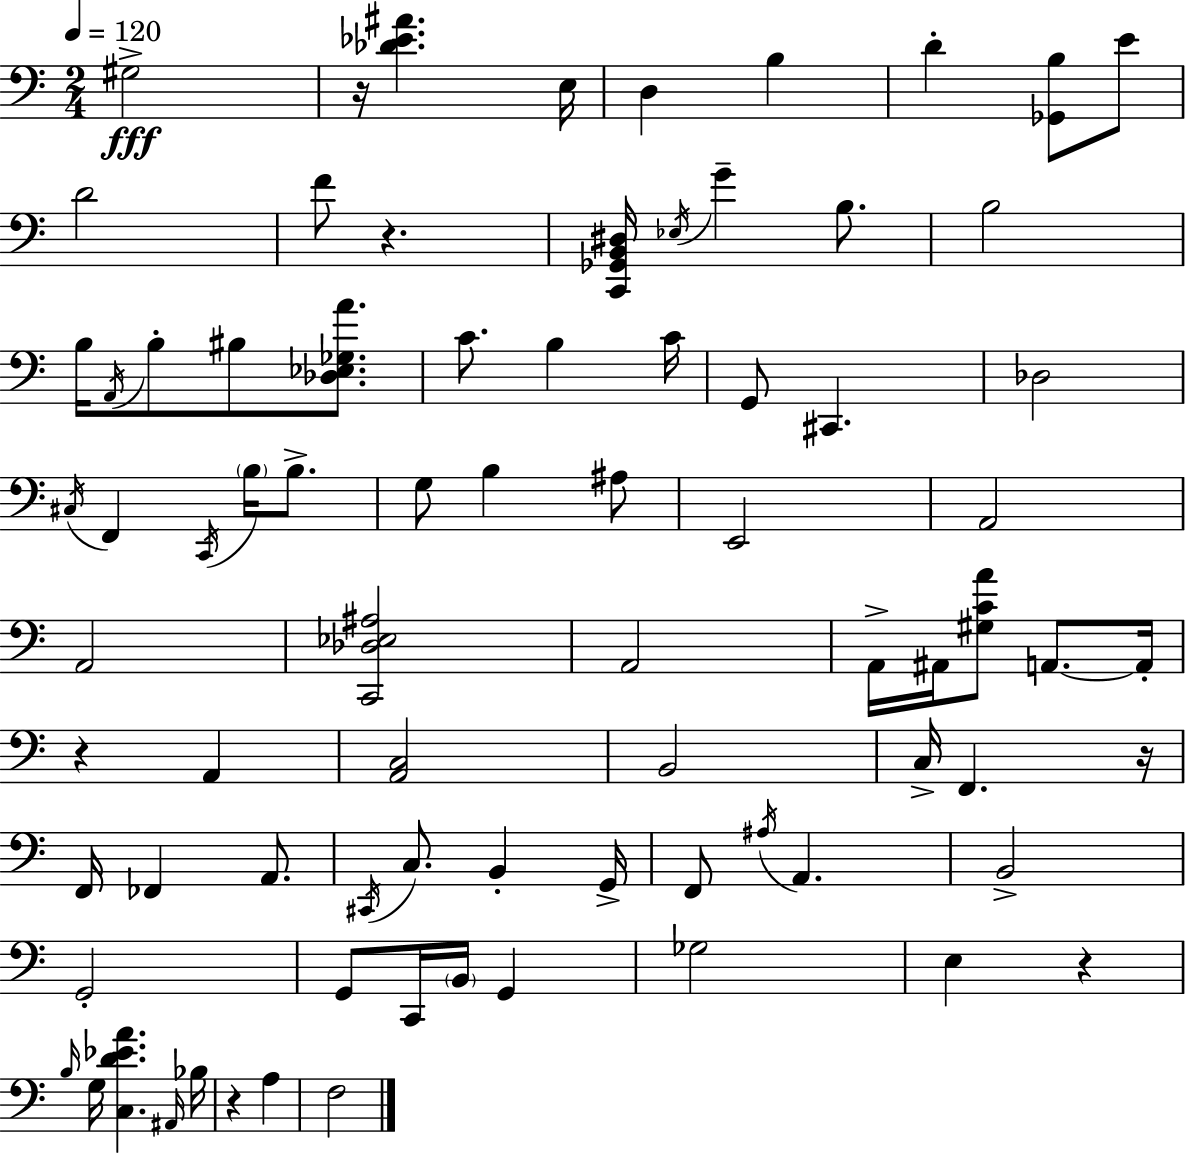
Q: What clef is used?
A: bass